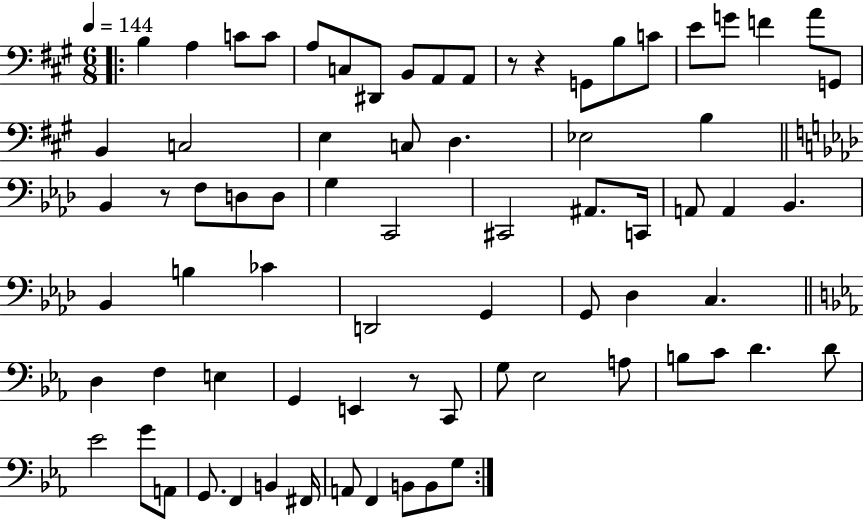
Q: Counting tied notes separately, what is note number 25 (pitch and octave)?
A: B3